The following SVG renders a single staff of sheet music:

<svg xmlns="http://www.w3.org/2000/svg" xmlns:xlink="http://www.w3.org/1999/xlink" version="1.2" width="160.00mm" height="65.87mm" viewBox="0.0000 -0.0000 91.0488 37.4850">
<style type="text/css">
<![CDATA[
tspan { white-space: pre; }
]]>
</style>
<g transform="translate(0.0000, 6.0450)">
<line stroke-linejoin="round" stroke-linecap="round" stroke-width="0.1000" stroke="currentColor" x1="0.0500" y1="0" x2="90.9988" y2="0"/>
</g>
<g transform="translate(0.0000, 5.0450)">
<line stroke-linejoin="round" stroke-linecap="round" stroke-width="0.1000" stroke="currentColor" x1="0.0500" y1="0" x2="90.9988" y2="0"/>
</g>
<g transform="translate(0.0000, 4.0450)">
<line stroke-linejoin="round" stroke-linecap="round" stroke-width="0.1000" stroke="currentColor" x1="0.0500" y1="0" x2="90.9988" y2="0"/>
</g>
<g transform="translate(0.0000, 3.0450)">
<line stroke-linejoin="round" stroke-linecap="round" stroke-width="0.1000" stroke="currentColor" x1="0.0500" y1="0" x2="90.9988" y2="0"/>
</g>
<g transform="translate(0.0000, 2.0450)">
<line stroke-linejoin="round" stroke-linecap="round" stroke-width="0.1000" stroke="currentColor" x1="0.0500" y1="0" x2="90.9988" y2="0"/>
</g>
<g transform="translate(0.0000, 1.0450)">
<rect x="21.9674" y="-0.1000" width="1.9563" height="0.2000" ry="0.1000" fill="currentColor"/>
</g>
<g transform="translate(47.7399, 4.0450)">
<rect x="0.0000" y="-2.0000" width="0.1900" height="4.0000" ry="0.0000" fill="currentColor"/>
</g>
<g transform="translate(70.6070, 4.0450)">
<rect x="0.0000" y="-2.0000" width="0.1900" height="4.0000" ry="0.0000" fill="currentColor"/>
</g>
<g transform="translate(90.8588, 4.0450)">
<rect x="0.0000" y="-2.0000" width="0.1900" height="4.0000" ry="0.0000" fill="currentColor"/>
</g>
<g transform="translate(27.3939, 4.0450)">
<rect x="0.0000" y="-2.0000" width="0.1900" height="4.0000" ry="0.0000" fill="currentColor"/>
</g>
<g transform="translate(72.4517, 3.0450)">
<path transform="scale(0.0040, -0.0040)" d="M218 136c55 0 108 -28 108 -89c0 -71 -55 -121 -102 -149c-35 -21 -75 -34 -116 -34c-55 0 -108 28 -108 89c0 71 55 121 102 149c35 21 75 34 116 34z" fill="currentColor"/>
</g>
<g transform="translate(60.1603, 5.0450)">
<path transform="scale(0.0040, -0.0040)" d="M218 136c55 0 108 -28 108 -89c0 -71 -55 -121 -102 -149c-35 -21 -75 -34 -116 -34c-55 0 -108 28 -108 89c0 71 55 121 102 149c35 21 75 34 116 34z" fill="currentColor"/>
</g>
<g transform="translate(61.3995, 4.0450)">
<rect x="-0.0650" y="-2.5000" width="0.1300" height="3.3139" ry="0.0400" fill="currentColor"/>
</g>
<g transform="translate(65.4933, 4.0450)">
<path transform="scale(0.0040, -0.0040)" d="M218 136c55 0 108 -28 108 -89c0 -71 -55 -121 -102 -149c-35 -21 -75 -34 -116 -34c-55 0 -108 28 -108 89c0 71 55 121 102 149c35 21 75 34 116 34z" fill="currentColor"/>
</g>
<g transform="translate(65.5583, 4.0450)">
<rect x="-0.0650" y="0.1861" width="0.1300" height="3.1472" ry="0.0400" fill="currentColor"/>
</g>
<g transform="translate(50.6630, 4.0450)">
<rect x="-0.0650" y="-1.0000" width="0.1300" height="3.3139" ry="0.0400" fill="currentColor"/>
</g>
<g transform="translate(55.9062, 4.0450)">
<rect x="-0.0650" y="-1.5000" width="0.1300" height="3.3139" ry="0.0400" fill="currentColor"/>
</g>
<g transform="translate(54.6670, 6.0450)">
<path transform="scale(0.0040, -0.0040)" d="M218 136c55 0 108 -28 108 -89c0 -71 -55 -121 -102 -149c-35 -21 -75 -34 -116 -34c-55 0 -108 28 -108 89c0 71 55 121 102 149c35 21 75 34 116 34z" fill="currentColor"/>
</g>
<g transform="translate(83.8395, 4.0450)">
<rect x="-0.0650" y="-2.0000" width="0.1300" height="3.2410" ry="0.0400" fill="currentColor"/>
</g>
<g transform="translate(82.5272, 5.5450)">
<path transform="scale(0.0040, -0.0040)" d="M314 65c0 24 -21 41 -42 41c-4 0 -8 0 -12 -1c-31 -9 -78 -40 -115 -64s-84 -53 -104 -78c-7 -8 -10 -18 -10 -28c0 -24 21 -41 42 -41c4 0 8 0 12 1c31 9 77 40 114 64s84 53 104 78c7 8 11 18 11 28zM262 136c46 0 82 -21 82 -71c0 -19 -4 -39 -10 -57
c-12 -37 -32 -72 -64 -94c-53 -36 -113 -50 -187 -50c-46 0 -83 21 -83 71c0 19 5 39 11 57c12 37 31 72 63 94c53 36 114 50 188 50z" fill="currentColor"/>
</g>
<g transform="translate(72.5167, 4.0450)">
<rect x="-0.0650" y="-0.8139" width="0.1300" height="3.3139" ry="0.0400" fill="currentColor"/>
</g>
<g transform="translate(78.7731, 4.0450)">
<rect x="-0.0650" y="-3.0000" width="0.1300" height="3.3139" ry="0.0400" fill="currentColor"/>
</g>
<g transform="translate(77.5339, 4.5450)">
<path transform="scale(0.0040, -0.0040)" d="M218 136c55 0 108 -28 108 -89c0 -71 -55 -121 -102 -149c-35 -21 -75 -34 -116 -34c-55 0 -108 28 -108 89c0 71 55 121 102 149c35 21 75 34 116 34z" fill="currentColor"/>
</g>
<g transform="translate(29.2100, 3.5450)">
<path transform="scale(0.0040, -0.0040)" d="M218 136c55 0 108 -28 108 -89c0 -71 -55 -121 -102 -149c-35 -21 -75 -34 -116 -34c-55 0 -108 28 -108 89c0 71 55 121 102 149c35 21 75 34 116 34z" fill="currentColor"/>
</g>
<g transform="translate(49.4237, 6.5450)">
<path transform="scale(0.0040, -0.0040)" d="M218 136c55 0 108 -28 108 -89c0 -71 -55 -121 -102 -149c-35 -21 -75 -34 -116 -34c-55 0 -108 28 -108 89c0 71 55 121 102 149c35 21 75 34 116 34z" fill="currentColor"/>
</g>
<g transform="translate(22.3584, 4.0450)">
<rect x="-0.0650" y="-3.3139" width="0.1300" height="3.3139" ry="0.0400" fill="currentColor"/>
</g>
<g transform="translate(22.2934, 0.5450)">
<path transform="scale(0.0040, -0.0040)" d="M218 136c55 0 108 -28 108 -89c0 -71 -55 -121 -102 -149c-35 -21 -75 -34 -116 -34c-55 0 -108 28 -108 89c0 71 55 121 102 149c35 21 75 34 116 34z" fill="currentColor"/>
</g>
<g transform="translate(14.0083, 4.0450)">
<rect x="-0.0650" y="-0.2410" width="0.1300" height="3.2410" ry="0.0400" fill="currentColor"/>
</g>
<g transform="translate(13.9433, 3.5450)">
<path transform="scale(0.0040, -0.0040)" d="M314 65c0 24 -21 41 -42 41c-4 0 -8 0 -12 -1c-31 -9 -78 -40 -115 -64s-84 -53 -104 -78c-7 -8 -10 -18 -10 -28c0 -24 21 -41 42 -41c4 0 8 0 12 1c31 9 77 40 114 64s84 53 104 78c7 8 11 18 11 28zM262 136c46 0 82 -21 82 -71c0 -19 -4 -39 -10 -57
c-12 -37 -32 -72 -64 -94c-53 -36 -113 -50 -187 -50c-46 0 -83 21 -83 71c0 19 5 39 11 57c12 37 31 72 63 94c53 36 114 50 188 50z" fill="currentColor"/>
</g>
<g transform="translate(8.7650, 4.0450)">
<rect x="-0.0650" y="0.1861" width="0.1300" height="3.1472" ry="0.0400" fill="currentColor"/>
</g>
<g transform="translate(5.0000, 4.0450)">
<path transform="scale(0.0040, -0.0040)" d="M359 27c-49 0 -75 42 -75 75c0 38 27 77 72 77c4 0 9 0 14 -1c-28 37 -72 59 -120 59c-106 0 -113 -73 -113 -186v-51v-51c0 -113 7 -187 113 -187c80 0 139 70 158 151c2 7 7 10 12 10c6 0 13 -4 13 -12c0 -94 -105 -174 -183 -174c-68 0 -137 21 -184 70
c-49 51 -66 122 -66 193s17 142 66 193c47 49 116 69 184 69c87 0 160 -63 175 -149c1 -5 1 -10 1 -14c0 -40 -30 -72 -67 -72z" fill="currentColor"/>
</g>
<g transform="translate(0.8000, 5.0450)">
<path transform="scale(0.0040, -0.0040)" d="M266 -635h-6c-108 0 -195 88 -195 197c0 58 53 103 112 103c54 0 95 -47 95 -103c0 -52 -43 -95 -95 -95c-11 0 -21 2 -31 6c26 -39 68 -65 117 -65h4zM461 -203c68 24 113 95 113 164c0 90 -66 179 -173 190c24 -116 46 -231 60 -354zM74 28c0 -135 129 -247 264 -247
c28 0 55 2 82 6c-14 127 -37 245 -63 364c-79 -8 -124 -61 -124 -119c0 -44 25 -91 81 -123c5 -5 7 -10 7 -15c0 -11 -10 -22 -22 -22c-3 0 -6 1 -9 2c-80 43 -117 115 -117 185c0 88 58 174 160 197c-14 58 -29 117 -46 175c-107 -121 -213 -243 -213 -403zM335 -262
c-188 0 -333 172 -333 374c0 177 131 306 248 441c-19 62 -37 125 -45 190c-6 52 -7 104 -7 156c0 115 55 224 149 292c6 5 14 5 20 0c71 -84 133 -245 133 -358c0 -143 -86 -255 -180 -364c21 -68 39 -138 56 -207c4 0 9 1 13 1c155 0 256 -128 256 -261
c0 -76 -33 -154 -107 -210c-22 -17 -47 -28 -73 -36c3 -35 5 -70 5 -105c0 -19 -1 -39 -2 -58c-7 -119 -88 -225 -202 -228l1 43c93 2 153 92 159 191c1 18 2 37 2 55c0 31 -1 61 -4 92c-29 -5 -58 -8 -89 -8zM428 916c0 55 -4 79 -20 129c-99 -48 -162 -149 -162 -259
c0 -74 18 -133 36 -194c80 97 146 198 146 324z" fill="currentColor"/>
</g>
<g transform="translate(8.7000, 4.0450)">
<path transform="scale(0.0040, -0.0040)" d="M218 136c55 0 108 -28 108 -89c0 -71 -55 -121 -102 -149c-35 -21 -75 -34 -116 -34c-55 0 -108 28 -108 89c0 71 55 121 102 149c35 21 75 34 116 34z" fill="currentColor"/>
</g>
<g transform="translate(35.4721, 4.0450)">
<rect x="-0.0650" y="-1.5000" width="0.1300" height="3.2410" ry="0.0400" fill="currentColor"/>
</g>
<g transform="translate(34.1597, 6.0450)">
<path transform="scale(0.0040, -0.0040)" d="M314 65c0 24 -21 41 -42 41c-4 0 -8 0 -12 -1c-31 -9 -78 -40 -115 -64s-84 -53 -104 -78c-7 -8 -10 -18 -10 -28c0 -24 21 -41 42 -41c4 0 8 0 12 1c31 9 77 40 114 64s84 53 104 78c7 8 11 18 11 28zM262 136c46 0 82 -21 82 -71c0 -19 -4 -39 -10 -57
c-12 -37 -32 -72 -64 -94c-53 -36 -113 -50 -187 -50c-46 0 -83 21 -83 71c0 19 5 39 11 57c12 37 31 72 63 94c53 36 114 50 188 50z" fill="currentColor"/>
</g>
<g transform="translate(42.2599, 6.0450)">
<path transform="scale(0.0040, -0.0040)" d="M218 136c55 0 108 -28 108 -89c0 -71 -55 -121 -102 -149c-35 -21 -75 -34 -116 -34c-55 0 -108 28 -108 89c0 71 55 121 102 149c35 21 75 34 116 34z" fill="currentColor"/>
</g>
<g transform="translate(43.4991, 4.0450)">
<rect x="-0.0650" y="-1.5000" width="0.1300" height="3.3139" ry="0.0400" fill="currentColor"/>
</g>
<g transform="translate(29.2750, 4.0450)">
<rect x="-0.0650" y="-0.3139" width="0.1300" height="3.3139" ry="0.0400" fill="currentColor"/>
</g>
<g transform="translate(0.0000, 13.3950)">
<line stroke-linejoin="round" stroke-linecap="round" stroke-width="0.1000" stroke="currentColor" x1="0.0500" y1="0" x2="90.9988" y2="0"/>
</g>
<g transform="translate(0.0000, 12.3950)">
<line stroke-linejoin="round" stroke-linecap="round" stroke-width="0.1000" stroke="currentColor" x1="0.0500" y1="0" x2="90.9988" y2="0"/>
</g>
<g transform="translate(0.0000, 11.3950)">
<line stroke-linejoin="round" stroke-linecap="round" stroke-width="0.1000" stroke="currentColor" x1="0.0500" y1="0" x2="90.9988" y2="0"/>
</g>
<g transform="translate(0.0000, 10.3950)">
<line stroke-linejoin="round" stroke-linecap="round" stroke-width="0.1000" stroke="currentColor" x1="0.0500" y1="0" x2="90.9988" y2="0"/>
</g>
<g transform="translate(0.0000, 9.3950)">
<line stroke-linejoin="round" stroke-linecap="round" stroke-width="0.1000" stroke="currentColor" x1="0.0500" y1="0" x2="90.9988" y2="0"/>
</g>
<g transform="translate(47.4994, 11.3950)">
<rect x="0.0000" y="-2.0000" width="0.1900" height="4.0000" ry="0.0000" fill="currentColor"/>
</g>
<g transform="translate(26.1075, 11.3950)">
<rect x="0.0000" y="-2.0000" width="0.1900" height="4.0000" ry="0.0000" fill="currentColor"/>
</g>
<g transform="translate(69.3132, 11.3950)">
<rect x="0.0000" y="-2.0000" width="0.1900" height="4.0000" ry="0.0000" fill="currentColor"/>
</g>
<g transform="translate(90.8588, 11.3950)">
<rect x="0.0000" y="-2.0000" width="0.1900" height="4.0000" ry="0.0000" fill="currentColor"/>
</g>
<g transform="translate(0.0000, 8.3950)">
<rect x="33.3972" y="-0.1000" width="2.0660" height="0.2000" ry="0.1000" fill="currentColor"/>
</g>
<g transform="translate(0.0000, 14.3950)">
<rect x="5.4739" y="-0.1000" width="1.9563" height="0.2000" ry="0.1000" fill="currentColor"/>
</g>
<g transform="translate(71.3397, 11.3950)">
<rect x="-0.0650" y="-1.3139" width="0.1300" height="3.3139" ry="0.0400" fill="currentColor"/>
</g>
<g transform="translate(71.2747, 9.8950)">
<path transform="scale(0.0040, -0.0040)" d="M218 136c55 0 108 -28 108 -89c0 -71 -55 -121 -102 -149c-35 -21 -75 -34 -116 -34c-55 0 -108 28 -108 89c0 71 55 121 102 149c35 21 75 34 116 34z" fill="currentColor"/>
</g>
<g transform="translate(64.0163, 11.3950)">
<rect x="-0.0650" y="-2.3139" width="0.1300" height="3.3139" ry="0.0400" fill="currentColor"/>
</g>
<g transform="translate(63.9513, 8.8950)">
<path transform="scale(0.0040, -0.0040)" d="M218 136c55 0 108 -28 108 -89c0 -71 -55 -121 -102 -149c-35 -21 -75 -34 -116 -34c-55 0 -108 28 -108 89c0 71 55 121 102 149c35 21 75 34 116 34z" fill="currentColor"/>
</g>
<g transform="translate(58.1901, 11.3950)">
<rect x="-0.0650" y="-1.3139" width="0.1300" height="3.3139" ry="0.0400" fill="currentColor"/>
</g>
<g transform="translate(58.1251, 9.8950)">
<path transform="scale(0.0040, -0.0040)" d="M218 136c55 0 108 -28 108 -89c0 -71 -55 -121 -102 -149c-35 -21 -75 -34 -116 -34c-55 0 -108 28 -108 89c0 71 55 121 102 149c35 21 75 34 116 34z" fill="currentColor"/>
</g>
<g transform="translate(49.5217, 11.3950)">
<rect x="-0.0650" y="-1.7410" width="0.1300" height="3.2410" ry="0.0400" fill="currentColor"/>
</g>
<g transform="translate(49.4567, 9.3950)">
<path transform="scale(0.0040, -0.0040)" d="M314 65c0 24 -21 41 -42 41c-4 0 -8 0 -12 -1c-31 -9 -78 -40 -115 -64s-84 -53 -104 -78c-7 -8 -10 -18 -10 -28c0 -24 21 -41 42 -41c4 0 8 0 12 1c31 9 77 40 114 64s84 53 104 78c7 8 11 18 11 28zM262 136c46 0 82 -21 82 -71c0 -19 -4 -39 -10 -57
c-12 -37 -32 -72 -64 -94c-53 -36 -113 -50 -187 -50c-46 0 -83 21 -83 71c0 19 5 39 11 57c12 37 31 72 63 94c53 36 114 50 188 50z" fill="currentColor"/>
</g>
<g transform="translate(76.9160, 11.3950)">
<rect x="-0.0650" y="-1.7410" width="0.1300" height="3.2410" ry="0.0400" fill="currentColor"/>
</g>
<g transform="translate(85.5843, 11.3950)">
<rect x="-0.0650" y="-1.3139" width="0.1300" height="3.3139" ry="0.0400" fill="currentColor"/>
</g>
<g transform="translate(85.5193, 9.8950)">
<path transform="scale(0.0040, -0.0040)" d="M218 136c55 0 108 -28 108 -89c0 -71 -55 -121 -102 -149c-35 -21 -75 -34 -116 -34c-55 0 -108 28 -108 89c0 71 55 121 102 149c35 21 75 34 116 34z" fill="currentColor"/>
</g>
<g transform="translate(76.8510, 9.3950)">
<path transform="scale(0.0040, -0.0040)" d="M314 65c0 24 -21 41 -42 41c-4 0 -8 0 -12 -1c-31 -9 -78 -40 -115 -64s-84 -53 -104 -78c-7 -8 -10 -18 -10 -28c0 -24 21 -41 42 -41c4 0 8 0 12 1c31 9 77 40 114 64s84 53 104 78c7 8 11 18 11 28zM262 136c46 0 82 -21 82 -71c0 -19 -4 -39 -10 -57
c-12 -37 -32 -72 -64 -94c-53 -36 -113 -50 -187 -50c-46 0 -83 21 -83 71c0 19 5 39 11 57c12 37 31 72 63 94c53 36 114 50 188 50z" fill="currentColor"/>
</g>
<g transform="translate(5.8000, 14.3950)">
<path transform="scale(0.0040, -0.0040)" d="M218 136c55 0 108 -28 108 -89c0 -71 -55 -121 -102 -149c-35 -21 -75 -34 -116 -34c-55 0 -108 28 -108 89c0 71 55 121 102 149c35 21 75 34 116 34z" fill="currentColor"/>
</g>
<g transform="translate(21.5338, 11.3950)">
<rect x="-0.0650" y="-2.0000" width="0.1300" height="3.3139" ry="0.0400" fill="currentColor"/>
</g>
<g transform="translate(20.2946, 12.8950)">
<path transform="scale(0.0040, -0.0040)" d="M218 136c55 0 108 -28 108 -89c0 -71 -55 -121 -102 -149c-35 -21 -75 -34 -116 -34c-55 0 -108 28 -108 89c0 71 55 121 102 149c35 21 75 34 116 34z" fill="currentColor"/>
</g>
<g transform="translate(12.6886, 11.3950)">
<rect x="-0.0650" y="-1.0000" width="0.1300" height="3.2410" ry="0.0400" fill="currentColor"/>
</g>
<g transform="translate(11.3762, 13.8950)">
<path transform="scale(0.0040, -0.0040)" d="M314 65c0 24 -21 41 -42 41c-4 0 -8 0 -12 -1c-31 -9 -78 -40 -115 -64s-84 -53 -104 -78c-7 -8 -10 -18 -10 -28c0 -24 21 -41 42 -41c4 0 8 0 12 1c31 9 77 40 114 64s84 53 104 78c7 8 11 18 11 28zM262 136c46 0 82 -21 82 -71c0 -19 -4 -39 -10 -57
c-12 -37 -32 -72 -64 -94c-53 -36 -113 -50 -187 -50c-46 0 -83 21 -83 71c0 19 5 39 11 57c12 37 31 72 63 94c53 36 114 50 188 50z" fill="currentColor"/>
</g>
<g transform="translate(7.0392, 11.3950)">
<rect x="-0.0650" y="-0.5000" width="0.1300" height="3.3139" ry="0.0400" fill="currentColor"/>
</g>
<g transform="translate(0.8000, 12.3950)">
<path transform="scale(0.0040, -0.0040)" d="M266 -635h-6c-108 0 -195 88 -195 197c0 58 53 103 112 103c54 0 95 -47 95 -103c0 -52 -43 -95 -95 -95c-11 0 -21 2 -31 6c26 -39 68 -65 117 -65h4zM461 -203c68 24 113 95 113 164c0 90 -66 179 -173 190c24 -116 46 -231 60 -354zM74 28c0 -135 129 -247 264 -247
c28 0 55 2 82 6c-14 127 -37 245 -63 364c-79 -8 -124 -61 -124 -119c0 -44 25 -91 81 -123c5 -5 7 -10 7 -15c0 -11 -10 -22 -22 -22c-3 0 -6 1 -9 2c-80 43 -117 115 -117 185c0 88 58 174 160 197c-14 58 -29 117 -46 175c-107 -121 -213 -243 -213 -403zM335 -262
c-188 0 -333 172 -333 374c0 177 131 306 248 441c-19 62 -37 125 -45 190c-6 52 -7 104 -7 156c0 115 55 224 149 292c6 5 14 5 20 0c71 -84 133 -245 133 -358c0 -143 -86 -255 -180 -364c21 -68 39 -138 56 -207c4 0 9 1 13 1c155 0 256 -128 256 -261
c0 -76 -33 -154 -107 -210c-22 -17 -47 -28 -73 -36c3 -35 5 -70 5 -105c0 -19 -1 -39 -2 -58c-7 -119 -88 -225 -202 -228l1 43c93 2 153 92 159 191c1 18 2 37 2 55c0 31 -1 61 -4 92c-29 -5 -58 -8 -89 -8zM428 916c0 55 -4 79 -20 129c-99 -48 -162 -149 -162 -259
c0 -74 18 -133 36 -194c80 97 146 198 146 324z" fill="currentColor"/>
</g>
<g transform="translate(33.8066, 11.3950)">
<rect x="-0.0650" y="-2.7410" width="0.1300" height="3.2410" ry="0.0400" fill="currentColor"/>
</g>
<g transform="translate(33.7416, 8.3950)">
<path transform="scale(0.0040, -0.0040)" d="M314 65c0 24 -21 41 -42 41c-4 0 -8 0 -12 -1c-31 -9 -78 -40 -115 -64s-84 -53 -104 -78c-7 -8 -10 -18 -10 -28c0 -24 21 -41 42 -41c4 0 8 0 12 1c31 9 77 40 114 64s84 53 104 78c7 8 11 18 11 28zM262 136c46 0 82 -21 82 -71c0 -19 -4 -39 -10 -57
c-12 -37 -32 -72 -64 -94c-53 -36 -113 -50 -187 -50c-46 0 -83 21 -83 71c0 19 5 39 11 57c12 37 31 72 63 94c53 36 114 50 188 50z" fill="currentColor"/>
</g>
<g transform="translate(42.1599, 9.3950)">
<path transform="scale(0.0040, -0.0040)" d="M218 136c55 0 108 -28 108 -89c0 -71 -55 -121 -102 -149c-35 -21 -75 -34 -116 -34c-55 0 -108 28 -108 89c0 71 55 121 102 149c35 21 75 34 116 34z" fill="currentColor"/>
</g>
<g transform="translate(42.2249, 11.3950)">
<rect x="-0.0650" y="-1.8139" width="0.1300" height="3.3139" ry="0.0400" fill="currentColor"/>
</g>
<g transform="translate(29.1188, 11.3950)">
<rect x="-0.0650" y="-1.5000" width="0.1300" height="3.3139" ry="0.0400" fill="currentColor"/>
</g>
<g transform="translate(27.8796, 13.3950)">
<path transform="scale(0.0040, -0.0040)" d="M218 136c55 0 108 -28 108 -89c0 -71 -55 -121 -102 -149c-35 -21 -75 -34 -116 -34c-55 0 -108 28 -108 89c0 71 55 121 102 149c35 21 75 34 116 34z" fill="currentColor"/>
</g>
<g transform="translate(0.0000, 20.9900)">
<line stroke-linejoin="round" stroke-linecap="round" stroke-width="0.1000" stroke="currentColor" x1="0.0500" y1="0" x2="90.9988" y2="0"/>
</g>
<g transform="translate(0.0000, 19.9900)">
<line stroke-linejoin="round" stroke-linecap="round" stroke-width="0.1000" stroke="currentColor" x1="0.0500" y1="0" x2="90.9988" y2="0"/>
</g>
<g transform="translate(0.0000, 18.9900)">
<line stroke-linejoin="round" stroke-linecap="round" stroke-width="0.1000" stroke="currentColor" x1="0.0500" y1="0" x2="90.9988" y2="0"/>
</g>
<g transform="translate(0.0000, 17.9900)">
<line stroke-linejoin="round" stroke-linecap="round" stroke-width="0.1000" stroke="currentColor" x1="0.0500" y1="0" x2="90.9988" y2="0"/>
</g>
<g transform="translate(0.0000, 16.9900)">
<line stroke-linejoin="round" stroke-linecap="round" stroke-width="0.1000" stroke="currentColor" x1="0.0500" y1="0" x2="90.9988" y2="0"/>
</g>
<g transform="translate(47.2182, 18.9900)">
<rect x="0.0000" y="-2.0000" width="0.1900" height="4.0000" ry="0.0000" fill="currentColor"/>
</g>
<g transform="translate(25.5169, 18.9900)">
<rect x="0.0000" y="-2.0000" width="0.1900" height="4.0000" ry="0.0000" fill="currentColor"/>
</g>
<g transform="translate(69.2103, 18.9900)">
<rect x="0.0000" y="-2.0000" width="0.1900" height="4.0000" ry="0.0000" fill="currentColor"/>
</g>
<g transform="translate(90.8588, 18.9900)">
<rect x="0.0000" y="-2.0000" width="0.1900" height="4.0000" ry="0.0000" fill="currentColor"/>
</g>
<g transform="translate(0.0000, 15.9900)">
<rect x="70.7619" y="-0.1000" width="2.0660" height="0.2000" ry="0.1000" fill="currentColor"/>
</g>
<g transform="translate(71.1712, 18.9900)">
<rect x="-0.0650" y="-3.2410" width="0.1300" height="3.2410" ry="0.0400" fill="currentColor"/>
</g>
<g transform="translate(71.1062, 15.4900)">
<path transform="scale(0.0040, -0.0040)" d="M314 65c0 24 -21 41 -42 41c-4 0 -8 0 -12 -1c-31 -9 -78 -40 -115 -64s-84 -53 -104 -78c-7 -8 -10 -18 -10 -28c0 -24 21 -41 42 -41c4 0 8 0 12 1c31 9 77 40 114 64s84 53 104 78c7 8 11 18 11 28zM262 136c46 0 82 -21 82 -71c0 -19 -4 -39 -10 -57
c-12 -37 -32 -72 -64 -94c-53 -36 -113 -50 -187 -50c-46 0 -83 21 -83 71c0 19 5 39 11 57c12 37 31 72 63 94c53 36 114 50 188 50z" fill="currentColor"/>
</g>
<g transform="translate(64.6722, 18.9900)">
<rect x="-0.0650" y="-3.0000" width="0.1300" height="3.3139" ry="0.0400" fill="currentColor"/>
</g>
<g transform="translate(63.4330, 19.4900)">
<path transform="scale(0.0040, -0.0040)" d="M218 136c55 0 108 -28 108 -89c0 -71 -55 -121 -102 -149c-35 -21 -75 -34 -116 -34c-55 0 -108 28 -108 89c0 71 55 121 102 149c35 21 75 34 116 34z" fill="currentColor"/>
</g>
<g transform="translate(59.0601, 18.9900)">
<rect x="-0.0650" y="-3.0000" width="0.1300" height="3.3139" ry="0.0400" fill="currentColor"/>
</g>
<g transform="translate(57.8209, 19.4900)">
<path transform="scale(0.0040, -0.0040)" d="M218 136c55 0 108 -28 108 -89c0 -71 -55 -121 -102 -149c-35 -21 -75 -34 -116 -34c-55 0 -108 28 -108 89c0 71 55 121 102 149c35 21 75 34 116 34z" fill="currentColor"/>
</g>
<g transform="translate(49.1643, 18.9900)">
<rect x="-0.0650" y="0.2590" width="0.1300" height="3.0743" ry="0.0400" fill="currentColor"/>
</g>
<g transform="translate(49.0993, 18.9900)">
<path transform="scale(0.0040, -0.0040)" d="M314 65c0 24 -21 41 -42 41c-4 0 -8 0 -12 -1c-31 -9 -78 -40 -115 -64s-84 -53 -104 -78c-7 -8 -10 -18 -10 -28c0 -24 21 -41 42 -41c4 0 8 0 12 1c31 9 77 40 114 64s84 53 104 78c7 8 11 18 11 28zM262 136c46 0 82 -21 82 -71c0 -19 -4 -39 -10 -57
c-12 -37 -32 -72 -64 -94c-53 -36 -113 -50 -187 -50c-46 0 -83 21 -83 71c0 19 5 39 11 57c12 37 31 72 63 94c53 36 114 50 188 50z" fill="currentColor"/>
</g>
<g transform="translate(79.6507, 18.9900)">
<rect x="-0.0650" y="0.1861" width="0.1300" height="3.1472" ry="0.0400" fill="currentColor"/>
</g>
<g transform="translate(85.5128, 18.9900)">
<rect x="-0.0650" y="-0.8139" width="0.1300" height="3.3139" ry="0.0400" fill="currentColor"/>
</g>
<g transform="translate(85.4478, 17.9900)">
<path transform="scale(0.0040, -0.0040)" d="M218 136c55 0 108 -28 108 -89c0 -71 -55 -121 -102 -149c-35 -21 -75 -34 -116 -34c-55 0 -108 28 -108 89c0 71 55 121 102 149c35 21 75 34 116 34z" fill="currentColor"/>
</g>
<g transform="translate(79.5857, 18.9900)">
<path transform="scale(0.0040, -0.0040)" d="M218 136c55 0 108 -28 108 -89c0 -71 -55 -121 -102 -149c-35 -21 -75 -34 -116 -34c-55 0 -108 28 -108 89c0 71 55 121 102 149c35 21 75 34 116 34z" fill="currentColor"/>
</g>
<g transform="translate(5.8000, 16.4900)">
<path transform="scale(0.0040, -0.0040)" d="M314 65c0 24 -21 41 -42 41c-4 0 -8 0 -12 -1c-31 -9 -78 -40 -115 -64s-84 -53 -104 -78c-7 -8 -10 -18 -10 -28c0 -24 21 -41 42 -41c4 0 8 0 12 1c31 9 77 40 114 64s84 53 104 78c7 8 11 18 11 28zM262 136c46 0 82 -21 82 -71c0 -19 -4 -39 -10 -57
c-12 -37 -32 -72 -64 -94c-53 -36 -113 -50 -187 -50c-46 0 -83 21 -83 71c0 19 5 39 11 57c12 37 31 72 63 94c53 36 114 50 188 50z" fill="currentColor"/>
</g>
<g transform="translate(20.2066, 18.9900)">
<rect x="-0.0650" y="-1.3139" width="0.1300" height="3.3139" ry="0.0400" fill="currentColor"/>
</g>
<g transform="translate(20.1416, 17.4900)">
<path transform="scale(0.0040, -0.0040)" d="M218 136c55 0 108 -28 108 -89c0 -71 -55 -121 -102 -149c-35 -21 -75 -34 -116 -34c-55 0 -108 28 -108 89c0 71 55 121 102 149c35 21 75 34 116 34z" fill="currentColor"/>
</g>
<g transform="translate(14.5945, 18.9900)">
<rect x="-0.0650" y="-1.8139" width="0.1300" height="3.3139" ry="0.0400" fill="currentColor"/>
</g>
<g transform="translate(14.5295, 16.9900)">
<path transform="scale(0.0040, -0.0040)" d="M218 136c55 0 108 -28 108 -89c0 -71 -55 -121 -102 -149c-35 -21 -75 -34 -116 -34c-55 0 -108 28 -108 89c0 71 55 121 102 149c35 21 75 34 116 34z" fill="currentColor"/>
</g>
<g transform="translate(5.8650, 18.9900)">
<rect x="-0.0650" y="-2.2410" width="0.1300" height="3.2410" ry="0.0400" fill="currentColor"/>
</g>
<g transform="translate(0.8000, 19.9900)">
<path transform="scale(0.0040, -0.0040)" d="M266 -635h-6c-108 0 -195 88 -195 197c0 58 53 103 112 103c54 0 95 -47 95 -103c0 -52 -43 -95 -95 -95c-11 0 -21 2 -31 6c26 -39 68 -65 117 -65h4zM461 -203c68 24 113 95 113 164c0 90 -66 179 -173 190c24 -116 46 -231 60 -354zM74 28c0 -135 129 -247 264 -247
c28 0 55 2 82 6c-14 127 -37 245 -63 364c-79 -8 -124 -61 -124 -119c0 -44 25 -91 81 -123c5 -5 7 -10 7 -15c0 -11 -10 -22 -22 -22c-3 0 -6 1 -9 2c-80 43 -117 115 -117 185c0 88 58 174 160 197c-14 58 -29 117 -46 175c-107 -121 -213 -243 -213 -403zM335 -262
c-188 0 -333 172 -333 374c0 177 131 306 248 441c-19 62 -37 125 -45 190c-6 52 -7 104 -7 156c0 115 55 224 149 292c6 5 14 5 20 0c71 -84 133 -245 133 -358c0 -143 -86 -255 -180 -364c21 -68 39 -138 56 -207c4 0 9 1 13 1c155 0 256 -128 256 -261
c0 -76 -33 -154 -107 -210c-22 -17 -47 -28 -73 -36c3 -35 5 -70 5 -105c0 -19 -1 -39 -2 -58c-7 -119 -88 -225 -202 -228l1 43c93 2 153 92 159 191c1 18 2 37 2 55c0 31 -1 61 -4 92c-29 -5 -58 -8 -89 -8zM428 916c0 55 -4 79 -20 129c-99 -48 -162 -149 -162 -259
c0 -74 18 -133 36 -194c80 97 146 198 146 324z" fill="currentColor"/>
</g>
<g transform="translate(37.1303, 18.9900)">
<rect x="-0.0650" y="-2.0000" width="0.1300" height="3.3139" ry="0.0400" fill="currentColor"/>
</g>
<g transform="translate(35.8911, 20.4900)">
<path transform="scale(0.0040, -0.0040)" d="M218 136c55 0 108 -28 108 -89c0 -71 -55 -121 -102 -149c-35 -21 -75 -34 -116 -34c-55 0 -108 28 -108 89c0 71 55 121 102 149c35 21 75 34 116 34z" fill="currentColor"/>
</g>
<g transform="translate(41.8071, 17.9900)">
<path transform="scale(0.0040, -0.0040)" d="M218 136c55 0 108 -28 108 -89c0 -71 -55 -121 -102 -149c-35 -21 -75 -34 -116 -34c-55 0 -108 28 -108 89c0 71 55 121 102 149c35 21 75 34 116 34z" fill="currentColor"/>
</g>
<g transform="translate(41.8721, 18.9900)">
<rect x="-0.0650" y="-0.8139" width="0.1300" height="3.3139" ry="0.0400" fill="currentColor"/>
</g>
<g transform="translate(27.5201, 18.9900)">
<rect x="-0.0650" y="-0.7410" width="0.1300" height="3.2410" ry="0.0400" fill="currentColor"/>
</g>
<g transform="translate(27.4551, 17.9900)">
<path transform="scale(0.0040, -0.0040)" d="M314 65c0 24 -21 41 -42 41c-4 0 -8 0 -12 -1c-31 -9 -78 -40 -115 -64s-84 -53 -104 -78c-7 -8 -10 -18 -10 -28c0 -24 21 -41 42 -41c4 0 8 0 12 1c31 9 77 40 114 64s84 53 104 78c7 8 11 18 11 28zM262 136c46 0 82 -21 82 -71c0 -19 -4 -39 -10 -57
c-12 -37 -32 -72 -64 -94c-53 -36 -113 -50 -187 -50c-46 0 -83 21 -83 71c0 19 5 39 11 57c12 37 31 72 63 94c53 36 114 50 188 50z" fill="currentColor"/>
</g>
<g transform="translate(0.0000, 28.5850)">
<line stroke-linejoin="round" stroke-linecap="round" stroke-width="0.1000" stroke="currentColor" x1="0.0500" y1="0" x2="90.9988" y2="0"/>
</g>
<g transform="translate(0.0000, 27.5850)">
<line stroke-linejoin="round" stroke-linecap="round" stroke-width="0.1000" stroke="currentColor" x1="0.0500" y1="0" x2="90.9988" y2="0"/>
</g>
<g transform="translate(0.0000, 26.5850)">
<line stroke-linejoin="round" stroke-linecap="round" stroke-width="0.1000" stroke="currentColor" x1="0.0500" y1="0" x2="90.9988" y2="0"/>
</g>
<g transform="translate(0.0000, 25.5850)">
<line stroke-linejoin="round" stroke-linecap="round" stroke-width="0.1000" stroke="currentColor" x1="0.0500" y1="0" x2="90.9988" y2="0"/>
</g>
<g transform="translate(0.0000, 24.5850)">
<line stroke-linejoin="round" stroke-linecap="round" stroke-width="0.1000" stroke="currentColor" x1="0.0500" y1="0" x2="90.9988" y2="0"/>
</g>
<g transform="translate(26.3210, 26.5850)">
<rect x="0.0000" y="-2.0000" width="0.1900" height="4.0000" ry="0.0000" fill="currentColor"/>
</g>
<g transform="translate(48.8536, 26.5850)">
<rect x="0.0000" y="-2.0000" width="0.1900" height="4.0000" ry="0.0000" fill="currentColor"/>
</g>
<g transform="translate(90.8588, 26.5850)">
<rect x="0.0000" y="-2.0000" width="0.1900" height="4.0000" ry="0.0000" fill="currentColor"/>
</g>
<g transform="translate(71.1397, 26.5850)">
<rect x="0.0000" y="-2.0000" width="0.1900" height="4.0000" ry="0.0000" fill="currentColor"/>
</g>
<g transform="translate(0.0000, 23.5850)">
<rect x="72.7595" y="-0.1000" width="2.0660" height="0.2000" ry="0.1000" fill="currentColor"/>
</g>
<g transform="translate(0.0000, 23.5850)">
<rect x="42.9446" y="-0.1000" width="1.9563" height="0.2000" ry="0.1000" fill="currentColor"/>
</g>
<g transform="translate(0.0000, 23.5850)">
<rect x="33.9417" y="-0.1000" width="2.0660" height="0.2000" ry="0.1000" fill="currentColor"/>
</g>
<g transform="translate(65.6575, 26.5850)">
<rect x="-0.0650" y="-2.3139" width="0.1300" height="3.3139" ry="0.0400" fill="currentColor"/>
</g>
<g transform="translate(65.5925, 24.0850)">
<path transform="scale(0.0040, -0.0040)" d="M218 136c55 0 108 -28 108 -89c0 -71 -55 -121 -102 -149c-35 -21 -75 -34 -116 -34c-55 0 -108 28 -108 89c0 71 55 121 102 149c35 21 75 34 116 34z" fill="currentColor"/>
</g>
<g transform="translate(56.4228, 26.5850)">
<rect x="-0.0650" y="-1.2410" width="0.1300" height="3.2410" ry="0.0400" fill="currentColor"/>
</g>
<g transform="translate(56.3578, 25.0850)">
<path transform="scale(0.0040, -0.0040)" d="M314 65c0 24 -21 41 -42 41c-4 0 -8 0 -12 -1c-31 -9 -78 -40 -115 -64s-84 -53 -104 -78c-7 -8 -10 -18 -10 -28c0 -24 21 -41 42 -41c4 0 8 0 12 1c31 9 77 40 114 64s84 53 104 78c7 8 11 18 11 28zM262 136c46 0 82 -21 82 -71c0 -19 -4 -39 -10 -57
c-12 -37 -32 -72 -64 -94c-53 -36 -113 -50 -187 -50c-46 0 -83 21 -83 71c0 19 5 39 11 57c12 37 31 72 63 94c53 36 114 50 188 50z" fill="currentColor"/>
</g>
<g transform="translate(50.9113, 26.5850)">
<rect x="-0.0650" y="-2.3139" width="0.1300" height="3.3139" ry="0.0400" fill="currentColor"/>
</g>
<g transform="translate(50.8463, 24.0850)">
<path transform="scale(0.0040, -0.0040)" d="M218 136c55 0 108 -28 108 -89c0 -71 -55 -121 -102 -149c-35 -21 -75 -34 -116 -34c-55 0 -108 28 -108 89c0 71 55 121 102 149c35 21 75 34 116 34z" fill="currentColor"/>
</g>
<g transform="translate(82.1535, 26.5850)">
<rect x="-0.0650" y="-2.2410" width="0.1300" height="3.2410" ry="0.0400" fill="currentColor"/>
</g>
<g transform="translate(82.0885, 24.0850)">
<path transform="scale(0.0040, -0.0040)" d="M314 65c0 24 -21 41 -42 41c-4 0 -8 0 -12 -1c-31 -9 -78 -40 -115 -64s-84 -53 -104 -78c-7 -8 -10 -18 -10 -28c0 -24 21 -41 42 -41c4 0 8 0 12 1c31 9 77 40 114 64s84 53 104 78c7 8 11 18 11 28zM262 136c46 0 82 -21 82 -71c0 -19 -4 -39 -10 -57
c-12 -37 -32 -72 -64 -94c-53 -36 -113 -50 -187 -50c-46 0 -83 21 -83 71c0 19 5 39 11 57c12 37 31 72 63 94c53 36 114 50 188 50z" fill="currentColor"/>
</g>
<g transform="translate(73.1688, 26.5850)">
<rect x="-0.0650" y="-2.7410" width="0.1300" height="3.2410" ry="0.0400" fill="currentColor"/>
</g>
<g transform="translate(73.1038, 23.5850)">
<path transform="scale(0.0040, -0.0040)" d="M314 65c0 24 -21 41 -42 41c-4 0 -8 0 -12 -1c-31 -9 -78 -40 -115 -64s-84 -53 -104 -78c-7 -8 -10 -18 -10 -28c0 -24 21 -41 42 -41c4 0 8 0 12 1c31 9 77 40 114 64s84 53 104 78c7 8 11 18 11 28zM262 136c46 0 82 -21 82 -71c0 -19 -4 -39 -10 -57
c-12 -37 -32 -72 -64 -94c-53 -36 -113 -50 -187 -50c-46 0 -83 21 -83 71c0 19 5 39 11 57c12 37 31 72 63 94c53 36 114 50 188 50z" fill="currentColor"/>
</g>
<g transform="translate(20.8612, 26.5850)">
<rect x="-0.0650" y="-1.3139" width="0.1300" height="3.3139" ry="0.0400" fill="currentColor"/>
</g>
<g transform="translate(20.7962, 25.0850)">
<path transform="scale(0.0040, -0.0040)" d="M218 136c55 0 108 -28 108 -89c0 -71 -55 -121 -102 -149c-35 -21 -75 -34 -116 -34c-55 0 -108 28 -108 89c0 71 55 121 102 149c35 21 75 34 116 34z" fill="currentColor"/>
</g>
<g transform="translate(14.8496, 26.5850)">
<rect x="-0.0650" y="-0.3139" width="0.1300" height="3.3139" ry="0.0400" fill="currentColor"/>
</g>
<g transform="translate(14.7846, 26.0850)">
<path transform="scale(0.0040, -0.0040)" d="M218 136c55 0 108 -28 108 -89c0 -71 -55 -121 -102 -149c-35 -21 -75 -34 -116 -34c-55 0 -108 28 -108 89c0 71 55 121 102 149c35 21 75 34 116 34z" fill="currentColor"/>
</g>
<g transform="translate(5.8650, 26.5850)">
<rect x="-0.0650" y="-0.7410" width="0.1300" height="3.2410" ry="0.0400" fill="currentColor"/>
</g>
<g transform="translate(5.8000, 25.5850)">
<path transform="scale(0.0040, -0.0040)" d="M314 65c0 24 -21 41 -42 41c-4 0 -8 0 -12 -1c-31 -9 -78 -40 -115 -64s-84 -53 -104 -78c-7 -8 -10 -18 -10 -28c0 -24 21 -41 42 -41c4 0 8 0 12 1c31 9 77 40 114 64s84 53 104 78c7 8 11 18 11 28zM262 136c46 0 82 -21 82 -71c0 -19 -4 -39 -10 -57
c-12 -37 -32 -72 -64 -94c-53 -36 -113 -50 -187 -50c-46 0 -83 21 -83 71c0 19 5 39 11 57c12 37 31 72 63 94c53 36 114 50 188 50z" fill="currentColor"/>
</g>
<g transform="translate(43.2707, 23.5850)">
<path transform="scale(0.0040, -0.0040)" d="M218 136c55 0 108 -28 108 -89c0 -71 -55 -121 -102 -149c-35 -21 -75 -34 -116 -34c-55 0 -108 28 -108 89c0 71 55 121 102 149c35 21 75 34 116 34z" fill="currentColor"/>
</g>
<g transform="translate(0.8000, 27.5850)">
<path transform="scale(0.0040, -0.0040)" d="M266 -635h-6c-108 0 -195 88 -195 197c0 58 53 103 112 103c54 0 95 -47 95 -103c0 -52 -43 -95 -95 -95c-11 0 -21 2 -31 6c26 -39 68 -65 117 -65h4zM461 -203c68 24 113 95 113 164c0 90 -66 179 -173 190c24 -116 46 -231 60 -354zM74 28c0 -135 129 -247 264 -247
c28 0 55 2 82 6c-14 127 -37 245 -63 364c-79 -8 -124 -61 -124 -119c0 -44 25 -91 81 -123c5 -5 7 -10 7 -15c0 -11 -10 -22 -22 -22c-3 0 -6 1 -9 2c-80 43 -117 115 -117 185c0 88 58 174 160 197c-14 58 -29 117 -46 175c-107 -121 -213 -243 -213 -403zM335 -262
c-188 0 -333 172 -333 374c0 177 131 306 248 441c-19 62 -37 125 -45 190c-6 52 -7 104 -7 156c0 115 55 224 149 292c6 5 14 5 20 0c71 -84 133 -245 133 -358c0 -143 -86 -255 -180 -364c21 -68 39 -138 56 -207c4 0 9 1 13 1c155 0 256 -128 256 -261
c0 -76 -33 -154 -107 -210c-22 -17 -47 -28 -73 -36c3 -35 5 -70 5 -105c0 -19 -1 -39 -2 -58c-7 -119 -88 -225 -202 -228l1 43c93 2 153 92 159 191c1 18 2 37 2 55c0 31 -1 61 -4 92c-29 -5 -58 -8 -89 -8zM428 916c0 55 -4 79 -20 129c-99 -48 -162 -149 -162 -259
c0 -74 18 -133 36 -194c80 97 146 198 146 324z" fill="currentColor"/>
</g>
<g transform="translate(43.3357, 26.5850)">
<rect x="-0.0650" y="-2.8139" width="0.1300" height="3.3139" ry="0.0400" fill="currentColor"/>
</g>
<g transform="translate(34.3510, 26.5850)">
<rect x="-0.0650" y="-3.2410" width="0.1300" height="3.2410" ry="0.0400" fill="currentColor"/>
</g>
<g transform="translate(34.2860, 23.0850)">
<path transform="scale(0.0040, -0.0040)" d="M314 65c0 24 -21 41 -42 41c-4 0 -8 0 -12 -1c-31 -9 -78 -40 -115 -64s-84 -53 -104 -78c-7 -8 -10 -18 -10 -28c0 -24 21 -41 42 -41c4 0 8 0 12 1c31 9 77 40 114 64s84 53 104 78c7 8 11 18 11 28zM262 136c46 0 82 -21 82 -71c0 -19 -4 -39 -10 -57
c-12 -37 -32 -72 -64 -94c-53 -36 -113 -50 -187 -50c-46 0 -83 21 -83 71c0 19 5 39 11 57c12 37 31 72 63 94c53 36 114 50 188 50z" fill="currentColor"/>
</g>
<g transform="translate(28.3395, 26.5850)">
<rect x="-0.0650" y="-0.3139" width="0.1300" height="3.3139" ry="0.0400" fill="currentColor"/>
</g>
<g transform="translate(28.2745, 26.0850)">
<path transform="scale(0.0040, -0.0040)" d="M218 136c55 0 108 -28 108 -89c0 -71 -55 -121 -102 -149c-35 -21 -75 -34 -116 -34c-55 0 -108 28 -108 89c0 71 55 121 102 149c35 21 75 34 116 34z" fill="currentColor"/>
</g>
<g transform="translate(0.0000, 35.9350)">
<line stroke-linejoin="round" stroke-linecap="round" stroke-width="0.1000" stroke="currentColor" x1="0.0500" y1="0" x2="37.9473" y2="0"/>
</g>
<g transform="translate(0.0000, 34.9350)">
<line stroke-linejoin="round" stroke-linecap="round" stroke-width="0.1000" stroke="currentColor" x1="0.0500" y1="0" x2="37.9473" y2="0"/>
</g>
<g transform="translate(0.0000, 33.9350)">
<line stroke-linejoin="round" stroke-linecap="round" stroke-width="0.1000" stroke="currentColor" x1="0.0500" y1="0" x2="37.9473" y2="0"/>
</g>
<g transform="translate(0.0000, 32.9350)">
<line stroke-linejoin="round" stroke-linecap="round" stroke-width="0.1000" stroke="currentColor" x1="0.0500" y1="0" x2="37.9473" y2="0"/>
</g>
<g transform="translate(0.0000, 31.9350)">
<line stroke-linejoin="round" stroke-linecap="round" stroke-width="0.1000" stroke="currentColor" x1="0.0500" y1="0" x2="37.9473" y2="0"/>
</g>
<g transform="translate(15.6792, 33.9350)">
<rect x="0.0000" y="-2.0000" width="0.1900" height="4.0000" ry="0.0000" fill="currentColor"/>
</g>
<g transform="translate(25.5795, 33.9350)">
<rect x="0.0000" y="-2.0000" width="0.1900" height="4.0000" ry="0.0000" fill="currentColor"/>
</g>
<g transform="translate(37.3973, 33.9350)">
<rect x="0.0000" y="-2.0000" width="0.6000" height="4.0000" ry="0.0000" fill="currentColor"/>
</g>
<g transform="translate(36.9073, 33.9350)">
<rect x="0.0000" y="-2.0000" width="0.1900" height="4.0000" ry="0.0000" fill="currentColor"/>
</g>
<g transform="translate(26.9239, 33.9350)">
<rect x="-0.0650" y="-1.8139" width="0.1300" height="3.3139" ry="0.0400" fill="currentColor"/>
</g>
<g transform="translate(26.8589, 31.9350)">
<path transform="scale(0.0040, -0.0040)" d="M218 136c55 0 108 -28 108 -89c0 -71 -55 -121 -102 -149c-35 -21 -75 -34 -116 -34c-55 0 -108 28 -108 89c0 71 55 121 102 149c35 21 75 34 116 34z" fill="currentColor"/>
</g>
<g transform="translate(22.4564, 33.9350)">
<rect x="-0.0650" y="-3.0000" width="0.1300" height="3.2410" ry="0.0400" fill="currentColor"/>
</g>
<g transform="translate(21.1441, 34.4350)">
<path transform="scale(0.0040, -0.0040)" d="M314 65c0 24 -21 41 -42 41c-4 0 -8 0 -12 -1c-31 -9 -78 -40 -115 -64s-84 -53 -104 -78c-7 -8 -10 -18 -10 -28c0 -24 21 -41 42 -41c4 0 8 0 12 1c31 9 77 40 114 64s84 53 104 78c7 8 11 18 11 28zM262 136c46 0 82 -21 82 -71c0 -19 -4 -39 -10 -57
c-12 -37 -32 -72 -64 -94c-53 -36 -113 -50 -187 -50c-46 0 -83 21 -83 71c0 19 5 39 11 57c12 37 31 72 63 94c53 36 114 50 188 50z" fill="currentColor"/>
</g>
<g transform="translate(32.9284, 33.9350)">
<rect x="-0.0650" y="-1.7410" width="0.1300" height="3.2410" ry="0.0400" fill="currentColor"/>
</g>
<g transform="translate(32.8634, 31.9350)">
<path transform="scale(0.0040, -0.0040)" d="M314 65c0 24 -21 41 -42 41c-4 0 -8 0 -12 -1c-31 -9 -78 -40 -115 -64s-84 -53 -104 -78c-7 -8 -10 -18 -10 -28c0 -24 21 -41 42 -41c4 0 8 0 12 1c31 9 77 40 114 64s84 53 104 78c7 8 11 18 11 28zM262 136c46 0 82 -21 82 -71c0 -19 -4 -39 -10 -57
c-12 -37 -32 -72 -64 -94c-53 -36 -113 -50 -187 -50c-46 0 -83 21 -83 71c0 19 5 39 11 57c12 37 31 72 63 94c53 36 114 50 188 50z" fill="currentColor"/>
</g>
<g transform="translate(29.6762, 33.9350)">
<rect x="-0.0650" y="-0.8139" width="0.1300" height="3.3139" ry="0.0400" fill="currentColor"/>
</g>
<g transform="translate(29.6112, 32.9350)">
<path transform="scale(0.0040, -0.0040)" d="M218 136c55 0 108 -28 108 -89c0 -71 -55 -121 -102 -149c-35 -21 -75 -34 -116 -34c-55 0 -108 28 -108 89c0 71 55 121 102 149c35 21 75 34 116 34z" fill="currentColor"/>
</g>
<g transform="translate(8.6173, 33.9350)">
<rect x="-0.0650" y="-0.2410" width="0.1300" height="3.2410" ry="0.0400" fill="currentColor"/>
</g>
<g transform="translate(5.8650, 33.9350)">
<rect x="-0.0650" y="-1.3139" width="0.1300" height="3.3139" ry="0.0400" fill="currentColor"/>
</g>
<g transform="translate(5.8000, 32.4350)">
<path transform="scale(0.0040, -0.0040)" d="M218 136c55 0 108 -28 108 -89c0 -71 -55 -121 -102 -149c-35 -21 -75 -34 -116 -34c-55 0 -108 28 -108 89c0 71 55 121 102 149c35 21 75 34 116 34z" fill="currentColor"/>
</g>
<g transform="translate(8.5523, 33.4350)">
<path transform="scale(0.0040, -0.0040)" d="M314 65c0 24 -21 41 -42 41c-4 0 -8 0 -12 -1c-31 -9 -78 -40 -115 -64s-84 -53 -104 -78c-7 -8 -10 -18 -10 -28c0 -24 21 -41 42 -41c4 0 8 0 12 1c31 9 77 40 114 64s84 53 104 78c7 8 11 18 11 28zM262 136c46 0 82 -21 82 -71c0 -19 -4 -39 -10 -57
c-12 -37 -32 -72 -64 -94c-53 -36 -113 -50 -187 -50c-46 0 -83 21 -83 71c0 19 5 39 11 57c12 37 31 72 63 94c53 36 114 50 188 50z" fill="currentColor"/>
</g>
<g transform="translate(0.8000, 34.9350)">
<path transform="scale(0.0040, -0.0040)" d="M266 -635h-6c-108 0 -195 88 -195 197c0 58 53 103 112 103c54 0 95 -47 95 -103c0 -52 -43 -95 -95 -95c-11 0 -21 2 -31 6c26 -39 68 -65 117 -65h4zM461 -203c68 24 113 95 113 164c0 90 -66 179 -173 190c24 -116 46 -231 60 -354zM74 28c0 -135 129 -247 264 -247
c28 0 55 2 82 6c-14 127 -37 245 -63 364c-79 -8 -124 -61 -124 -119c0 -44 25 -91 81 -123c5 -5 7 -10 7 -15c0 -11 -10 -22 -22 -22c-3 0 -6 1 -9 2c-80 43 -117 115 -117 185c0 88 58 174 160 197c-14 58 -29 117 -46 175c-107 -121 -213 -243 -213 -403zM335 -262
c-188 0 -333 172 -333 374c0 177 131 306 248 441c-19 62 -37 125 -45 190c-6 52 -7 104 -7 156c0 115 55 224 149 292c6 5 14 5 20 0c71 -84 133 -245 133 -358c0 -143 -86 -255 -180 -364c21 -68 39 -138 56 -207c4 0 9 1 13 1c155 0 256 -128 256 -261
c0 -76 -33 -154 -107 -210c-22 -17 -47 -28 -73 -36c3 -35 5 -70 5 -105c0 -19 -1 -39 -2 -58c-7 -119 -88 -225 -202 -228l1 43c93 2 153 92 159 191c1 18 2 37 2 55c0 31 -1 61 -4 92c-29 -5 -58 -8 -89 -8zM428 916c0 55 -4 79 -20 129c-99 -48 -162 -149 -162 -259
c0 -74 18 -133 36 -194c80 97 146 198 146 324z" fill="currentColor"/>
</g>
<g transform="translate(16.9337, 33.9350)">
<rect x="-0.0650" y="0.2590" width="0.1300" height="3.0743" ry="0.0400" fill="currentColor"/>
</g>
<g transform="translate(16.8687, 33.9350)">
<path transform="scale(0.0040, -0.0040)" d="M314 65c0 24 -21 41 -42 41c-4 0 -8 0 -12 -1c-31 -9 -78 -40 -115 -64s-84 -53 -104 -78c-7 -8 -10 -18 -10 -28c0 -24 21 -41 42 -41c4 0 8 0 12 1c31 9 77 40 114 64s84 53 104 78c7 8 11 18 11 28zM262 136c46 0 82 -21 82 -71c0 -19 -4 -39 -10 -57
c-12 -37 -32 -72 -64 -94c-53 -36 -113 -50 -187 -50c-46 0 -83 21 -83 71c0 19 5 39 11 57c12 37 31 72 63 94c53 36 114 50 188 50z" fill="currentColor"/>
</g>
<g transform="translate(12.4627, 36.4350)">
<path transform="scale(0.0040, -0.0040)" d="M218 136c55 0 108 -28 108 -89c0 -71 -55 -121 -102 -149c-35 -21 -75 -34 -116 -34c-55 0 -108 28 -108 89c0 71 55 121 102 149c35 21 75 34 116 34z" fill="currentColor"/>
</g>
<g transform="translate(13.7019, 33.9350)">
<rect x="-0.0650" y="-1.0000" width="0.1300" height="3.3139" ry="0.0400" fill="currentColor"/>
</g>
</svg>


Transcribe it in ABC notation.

X:1
T:
M:C
L:1/8
K:C
B2 c4 b2 | c2 E4 E2 | D2 E2 G2 B2 | d2 A2 F4 |
C2 D4 F2 | E2 a4 f2 | f4 e2 g2 | e2 f4 e2 |
g4 f2 e2 | d4 F2 d2 | B4 A2 A2 | b4 B2 d2 |
d4 c2 e2 | c2 b4 a2 | g2 e4 g2 | a4 g4 |
e2 c4 D2 | B4 A4 | f2 d2 f4 |]